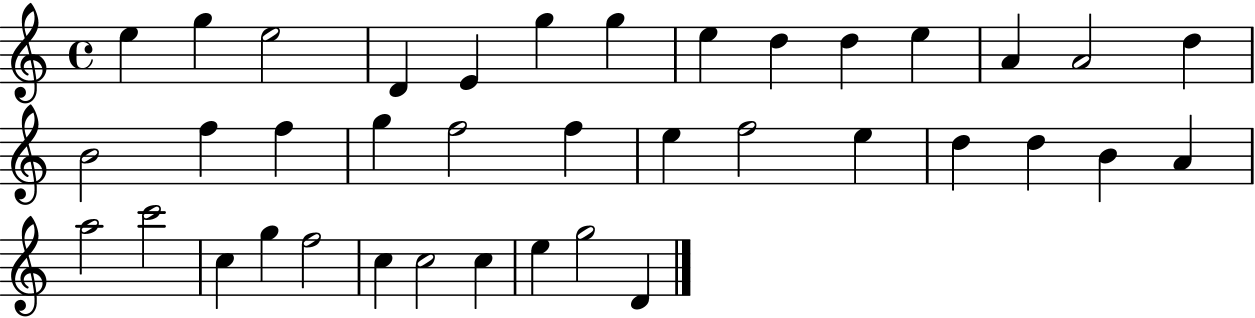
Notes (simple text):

E5/q G5/q E5/h D4/q E4/q G5/q G5/q E5/q D5/q D5/q E5/q A4/q A4/h D5/q B4/h F5/q F5/q G5/q F5/h F5/q E5/q F5/h E5/q D5/q D5/q B4/q A4/q A5/h C6/h C5/q G5/q F5/h C5/q C5/h C5/q E5/q G5/h D4/q